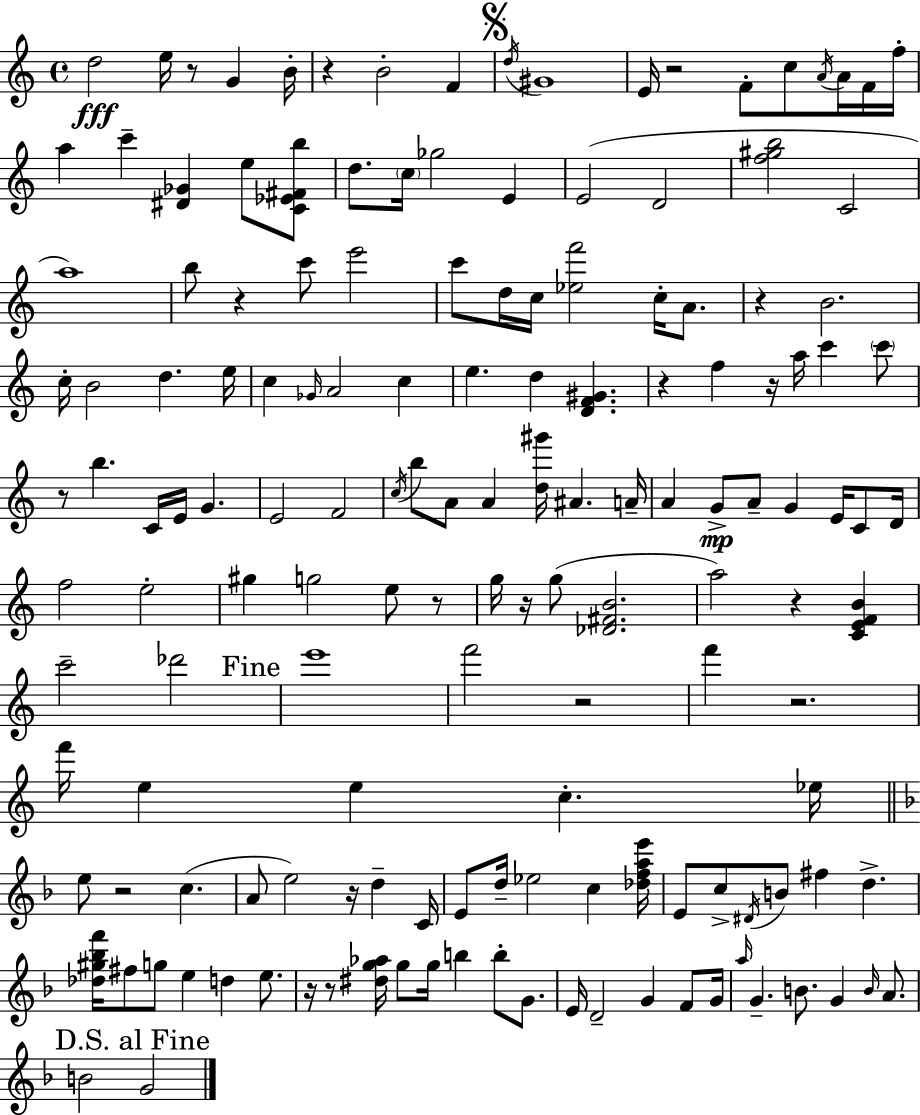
{
  \clef treble
  \time 4/4
  \defaultTimeSignature
  \key a \minor
  d''2\fff e''16 r8 g'4 b'16-. | r4 b'2-. f'4 | \mark \markup { \musicglyph "scripts.segno" } \acciaccatura { d''16 } gis'1 | e'16 r2 f'8-. c''8 \acciaccatura { a'16 } a'16 f'16 f''16-. | \break a''4 c'''4-- <dis' ges'>4 e''8 <c' ees' fis' b''>8 | d''8. \parenthesize c''16 ges''2 e'4 | e'2( d'2 | <f'' gis'' b''>2 c'2 | \break a''1) | b''8 r4 c'''8 e'''2 | c'''8 d''16 c''16 <ees'' f'''>2 c''16-. a'8. | r4 b'2. | \break c''16-. b'2 d''4. e''16 | c''4 \grace { ges'16 } a'2 c''4 | e''4. d''4 <d' f' gis'>4. | r4 f''4 r16 a''16 c'''4 \parenthesize c'''8 | \break r8 b''4. c'16 e'16 g'4. | e'2 f'2 | \acciaccatura { c''16 } b''8 a'8 a'4 <d'' gis'''>16 ais'4. a'16-- | a'4 g'8->\mp a'8-- g'4 e'16 c'8 d'16 | \break f''2 e''2-. | gis''4 g''2 e''8 r8 | g''16 r16 g''8( <des' fis' b'>2. | a''2) r4 <c' e' f' b'>4 | \break c'''2-- des'''2 | \once \override Score.RehearsalMark.break-visibility = #begin-of-line-invisible \once \override Score.RehearsalMark.self-alignment-X = #RIGHT \mark "Fine" e'''1 | f'''2 r2 | f'''4 r2. | \break f'''16 e''4 e''4 c''4.-. ees''16 | \bar "||" \break \key d \minor e''8 r2 c''4.( | a'8 e''2) r16 d''4-- c'16 | e'8 d''16-- ees''2 c''4 <des'' f'' a'' e'''>16 | e'8 c''8-> \acciaccatura { dis'16 } b'8 fis''4 d''4.-> | \break <des'' gis'' bes'' f'''>16 fis''8 g''8 e''4 d''4 e''8. | r16 r8 <dis'' g'' aes''>16 g''8 g''16 b''4 b''8-. g'8. | e'16 d'2-- g'4 f'8 g'16 | \grace { a''16 } g'4.-- b'8. g'4 \grace { b'16 } a'8. | \break b'2 g'2 | \once \override Score.RehearsalMark.break-visibility = #begin-of-line-invisible \once \override Score.RehearsalMark.self-alignment-X = #RIGHT \mark "D.S. al Fine" \bar "|."
}